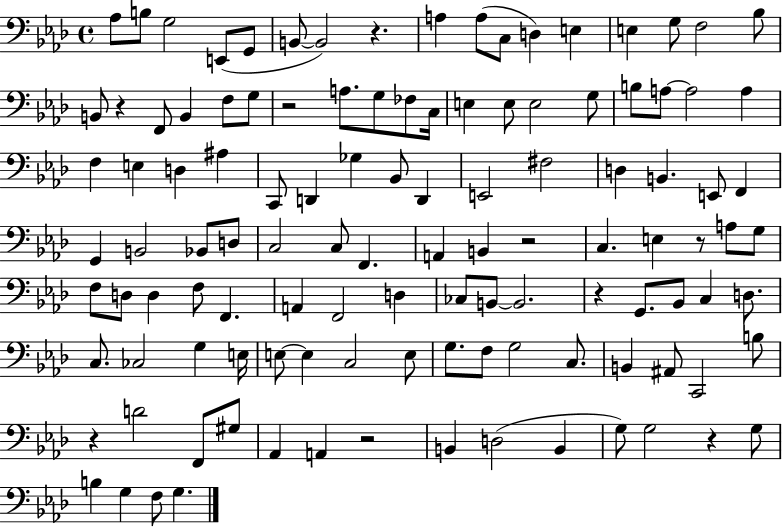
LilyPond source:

{
  \clef bass
  \time 4/4
  \defaultTimeSignature
  \key aes \major
  aes8 b8 g2 e,8( g,8 | b,8~ b,2) r4. | a4 a8( c8 d4) e4 | e4 g8 f2 bes8 | \break b,8 r4 f,8 b,4 f8 g8 | r2 a8. g8 fes8 c16 | e4 e8 e2 g8 | b8 a8~ a2 a4 | \break f4 e4 d4 ais4 | c,8 d,4 ges4 bes,8 d,4 | e,2 fis2 | d4 b,4. e,8 f,4 | \break g,4 b,2 bes,8 d8 | c2 c8 f,4. | a,4 b,4 r2 | c4. e4 r8 a8 g8 | \break f8 d8 d4 f8 f,4. | a,4 f,2 d4 | ces8 b,8~ b,2. | r4 g,8. bes,8 c4 d8. | \break c8. ces2 g4 e16 | e8~ e4 c2 e8 | g8. f8 g2 c8. | b,4 ais,8 c,2 b8 | \break r4 d'2 f,8 gis8 | aes,4 a,4 r2 | b,4 d2( b,4 | g8) g2 r4 g8 | \break b4 g4 f8 g4. | \bar "|."
}